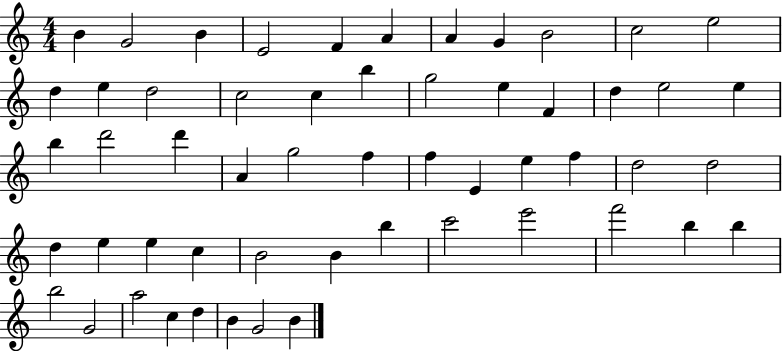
{
  \clef treble
  \numericTimeSignature
  \time 4/4
  \key c \major
  b'4 g'2 b'4 | e'2 f'4 a'4 | a'4 g'4 b'2 | c''2 e''2 | \break d''4 e''4 d''2 | c''2 c''4 b''4 | g''2 e''4 f'4 | d''4 e''2 e''4 | \break b''4 d'''2 d'''4 | a'4 g''2 f''4 | f''4 e'4 e''4 f''4 | d''2 d''2 | \break d''4 e''4 e''4 c''4 | b'2 b'4 b''4 | c'''2 e'''2 | f'''2 b''4 b''4 | \break b''2 g'2 | a''2 c''4 d''4 | b'4 g'2 b'4 | \bar "|."
}